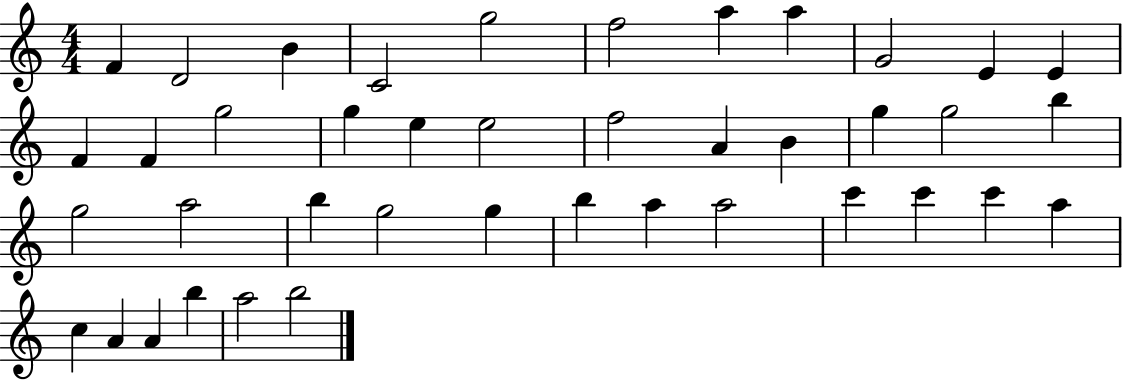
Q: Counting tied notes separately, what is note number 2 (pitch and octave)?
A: D4